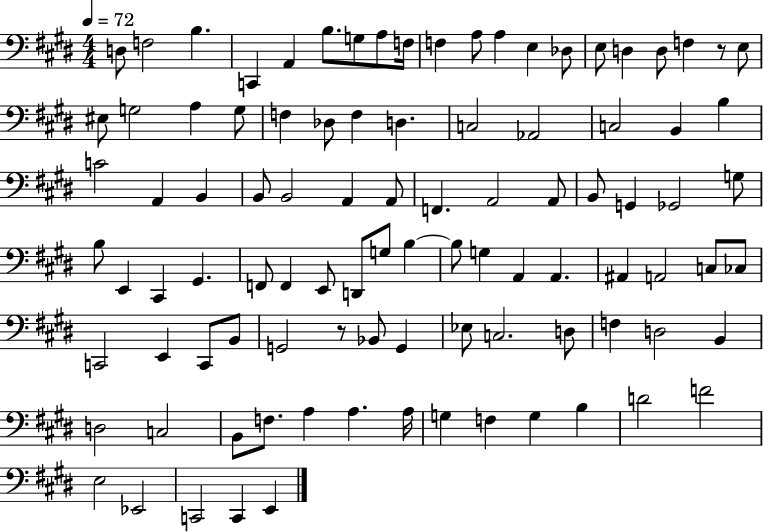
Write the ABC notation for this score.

X:1
T:
M:4/4
L:1/8
Q:1/4=72
K:E clef=bass
=D, =F,4 B,3 | =C,,2 A,,2 B,3/2 =G, A, =F,/2 | =F,2 A, A,2 E,2 _D, | E, =D,2 =D, =F,2 z E, |
^E, =G,4 A,2 =G, | =F,2 _D, =F,2 =D,3 | =C,4 _A,,4 | =C,4 B,,2 B,2 |
=C4 A,,2 B,,2 | B,, B,,4 A,,2 A,, | =F,,3 A,,4 A,, | B,, =G,,2 _G,,4 =G, |
B, E,,2 C,,2 G,,3 | =F,, =F,,2 E,, =D,, =G, B,2- | B, =G,2 A,,2 A,,3 | ^A,,2 =A,,4 =C, _C, |
=C,,4 E,,2 =C,, B,, | =G,,4 z _B,, =G,,2 | _E, =C,6 =D, | =F,2 =D,4 B,,2 |
=D,4 =C,4 | B,, =F,3/2 A,2 A,3 A,/2 | =G,2 =F,2 =G,2 B,2 | =D4 =F4 |
E,4 _E,,4 | =C,,4 =C,,2 E,,2 |]